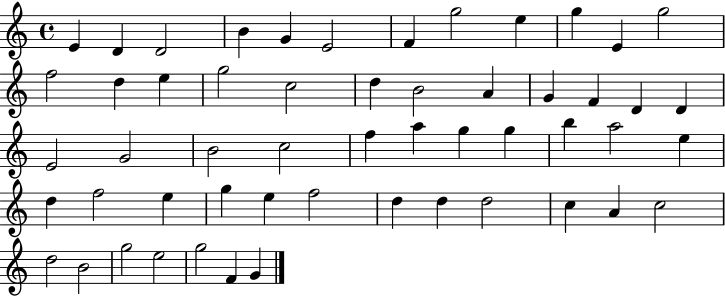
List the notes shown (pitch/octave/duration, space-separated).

E4/q D4/q D4/h B4/q G4/q E4/h F4/q G5/h E5/q G5/q E4/q G5/h F5/h D5/q E5/q G5/h C5/h D5/q B4/h A4/q G4/q F4/q D4/q D4/q E4/h G4/h B4/h C5/h F5/q A5/q G5/q G5/q B5/q A5/h E5/q D5/q F5/h E5/q G5/q E5/q F5/h D5/q D5/q D5/h C5/q A4/q C5/h D5/h B4/h G5/h E5/h G5/h F4/q G4/q